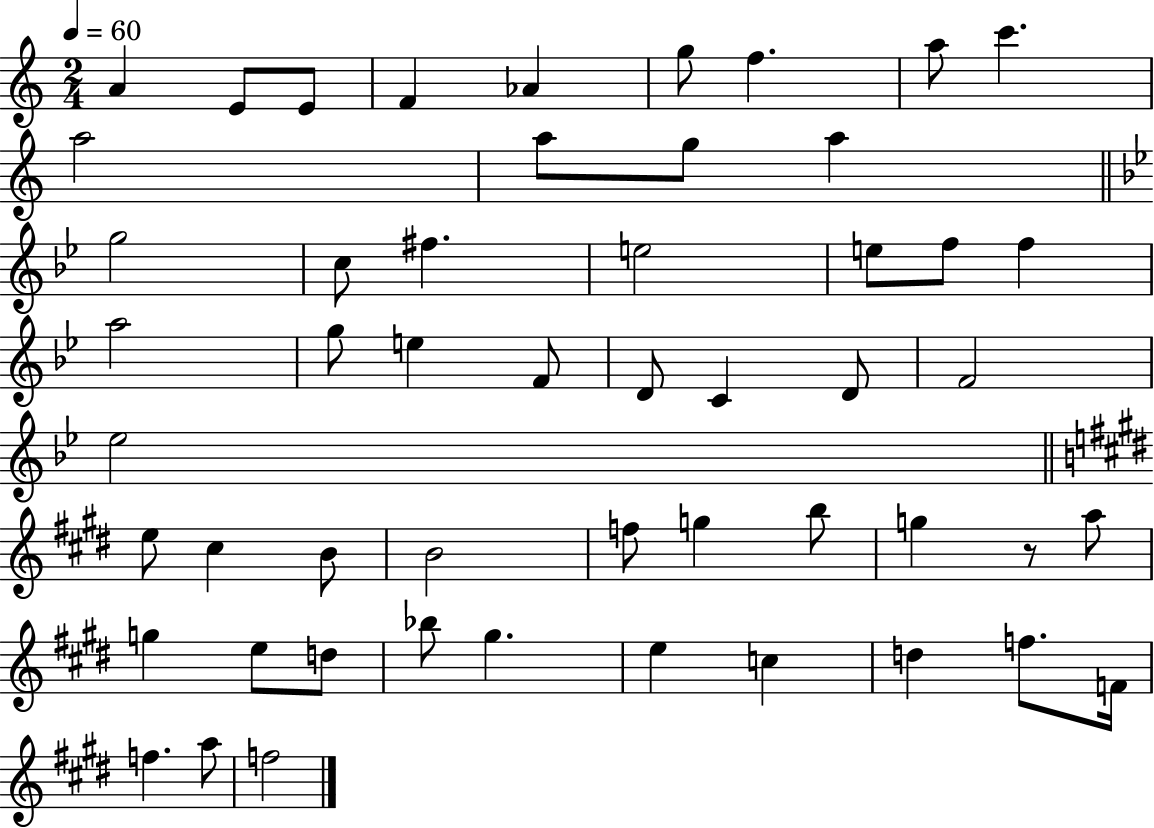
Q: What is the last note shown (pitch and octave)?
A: F5